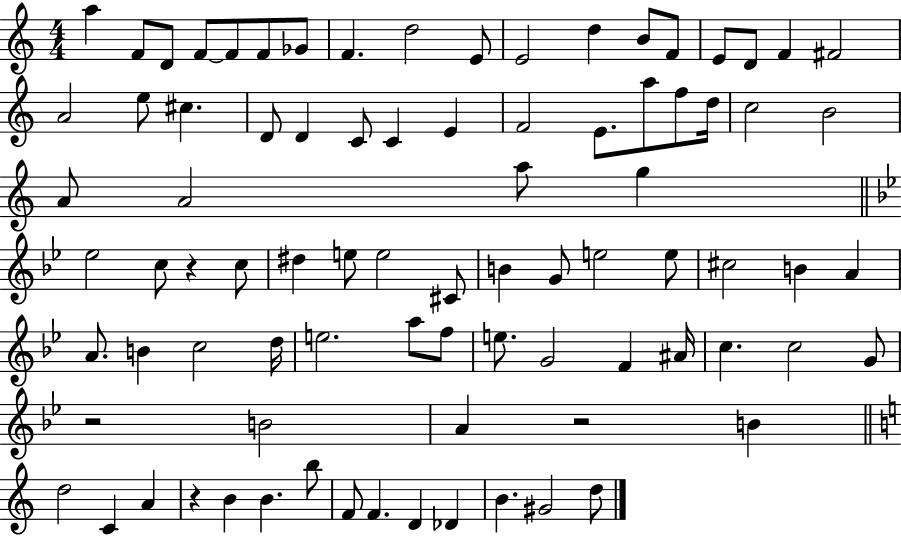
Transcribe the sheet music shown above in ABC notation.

X:1
T:
M:4/4
L:1/8
K:C
a2 F D F- F F _G | F3 d4 E | E4 d2 B F | E D F2 ^F4 |
A4 e ^c3 | D D2 C C2 E2 | F4 E3/2 a f d/2 | c4 B4 |
A A4 a g2 ||
K:Bb
e4 c z2 c | ^d2 =e =e4 ^C | =B2 G =e4 =e | ^c4 =B2 A2 |
A3/2 =B2 c4 d/2 | =e6 a f | =e3/2 G4 F2 ^A/2 | c3 c4 G |
z4 =B4 | A2 z4 =B2 ||
K:C
d4 C2 A2 | z2 B2 B3 b | F F3 D2 _D2 | B3 ^G4 d |]